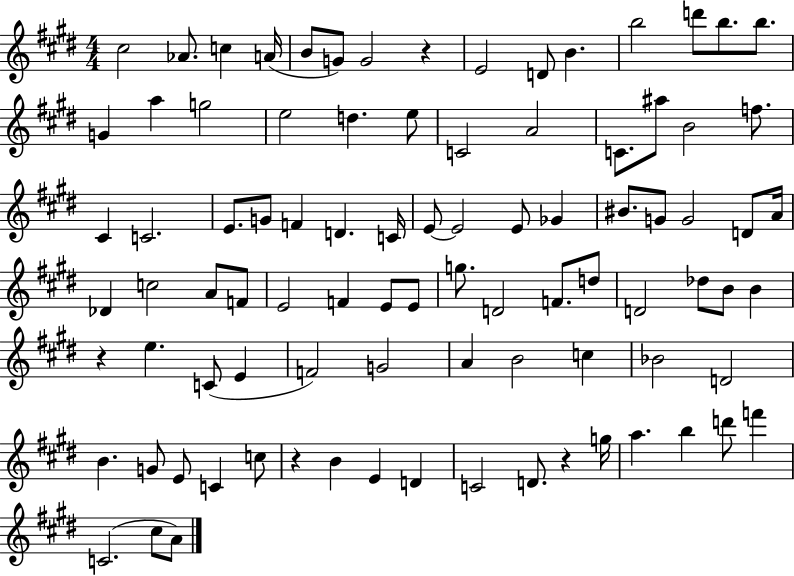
X:1
T:
M:4/4
L:1/8
K:E
c4 _A3/2 =c2 (=A/2 | B =G) =G4 z2 | E4 =D B3 | b4 =d' b3/2 b3/2 |
=G2 a2 =g4 | e4 =d3 e | =C4 A4 | =C3/2 ^a B4 =f3/2 |
C2 =C6 | E3/2 =G =F2 =D3 =C/2 | E- E4 E _G2 | ^B3/2 =G =G4 =D A/2 |
_D2 =c4 A =F | E4 =F2 E E | =g3/2 =D4 =F3/2 =d | =D4 _d B B2 |
z2 e3 (=C E2 | =F4) =G4 | A2 B4 =c2 | _B4 =D4 |
B3 =G E =C2 =c | z2 B2 E2 =D2 | =C4 =D3/2 z2 =g/2 | a3 b2 =d' =f'2 |
(=C6 ^c A) |]